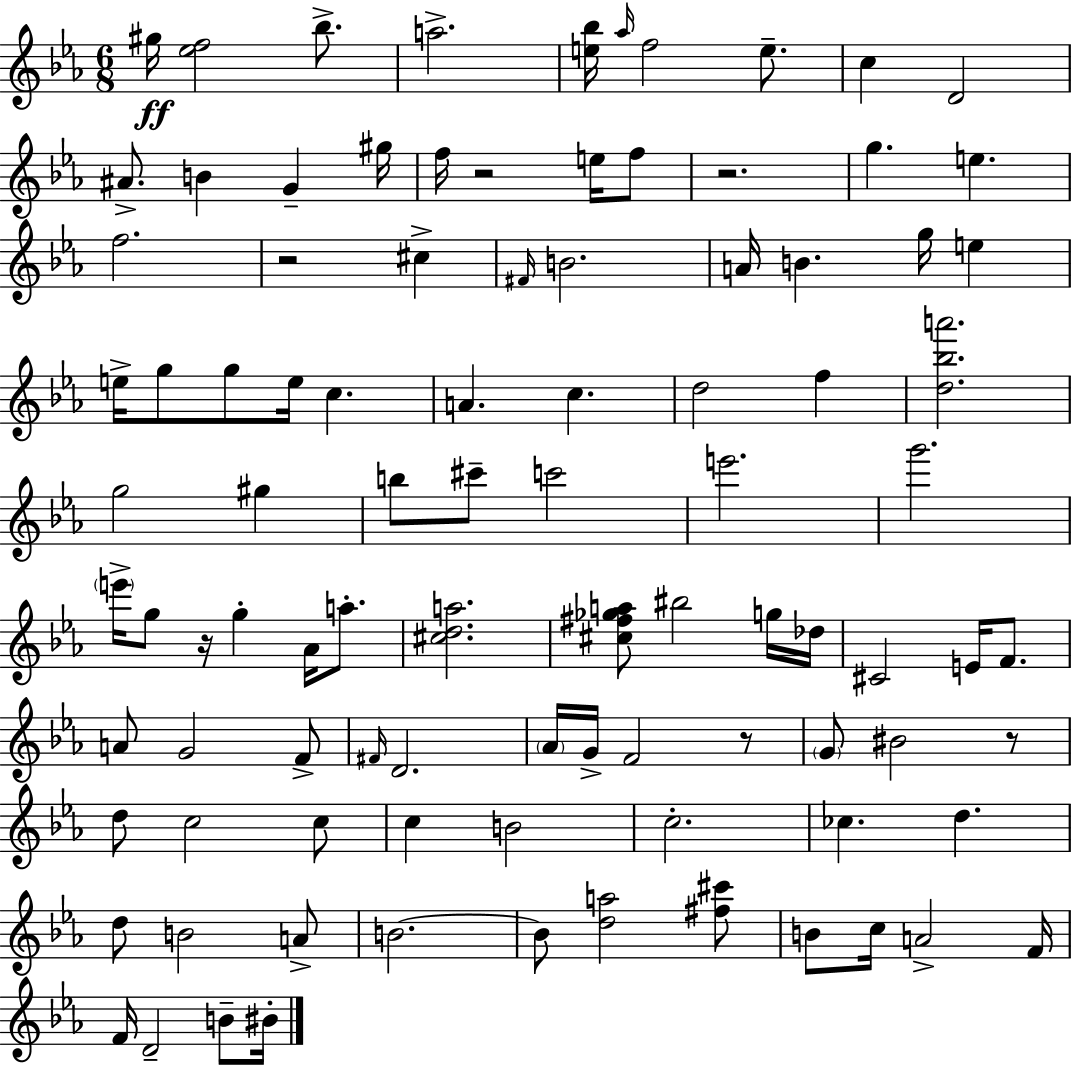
G#5/s [Eb5,F5]/h Bb5/e. A5/h. [E5,Bb5]/s {Ab5/s} F5/h E5/e. C5/q D4/h A#4/e. B4/q G4/q G#5/s F5/s R/h E5/s F5/e R/h. G5/q. E5/q. F5/h. R/h C#5/q {F#4/s} B4/h. A4/s B4/q. G5/s E5/q E5/s G5/e G5/e E5/s C5/q. A4/q. C5/q. D5/h F5/q [D5,Bb5,A6]/h. G5/h G#5/q B5/e C#6/e C6/h E6/h. G6/h. E6/s G5/e R/s G5/q Ab4/s A5/e. [C#5,D5,A5]/h. [C#5,F#5,Gb5,A5]/e B#5/h G5/s Db5/s C#4/h E4/s F4/e. A4/e G4/h F4/e {F#4/s} D4/h. Ab4/s G4/s F4/h R/e G4/e B#4/h R/e D5/e C5/h C5/e C5/q B4/h C5/h. Cb5/q. D5/q. D5/e B4/h A4/e B4/h. B4/e [D5,A5]/h [F#5,C#6]/e B4/e C5/s A4/h F4/s F4/s D4/h B4/e B#4/s